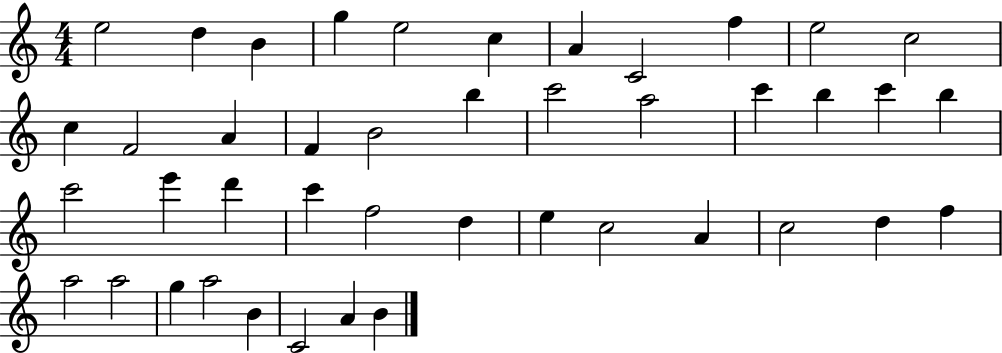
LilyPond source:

{
  \clef treble
  \numericTimeSignature
  \time 4/4
  \key c \major
  e''2 d''4 b'4 | g''4 e''2 c''4 | a'4 c'2 f''4 | e''2 c''2 | \break c''4 f'2 a'4 | f'4 b'2 b''4 | c'''2 a''2 | c'''4 b''4 c'''4 b''4 | \break c'''2 e'''4 d'''4 | c'''4 f''2 d''4 | e''4 c''2 a'4 | c''2 d''4 f''4 | \break a''2 a''2 | g''4 a''2 b'4 | c'2 a'4 b'4 | \bar "|."
}